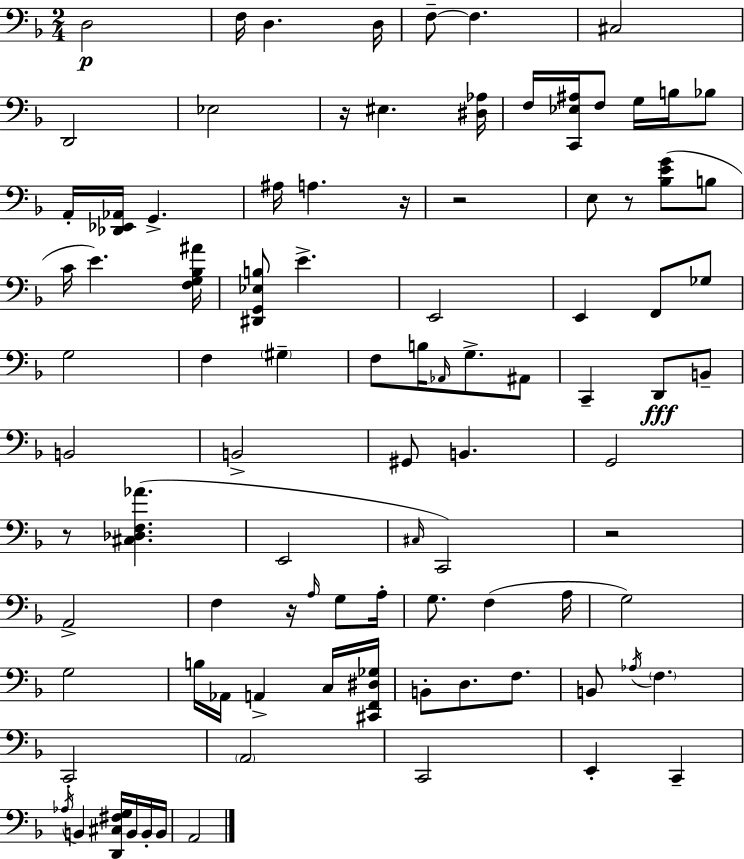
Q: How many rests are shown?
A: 7